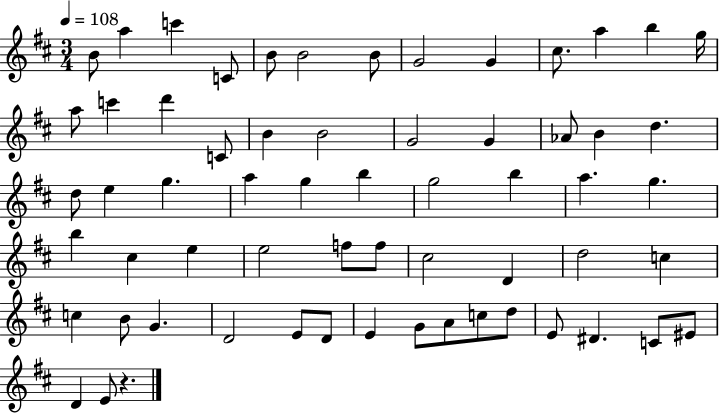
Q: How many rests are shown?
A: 1